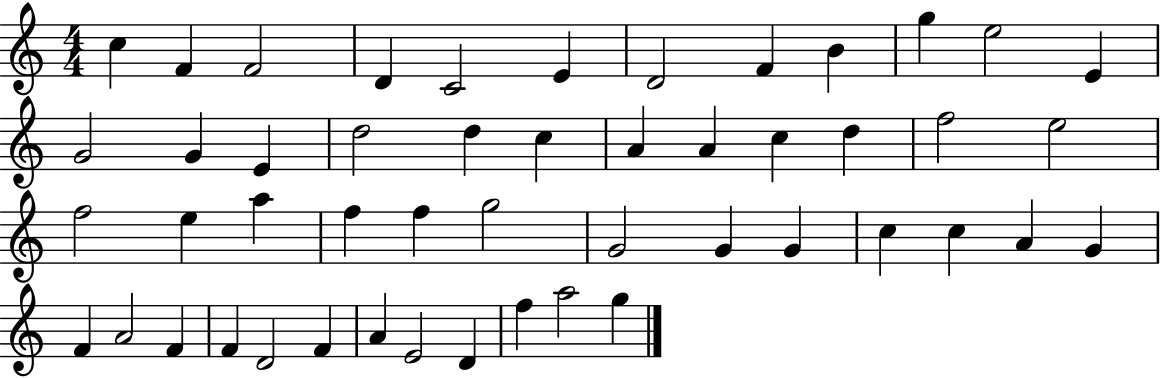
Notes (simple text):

C5/q F4/q F4/h D4/q C4/h E4/q D4/h F4/q B4/q G5/q E5/h E4/q G4/h G4/q E4/q D5/h D5/q C5/q A4/q A4/q C5/q D5/q F5/h E5/h F5/h E5/q A5/q F5/q F5/q G5/h G4/h G4/q G4/q C5/q C5/q A4/q G4/q F4/q A4/h F4/q F4/q D4/h F4/q A4/q E4/h D4/q F5/q A5/h G5/q